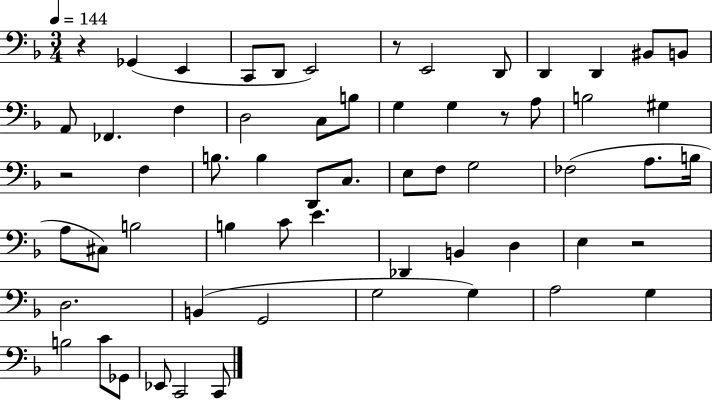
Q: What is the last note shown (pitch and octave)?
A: C2